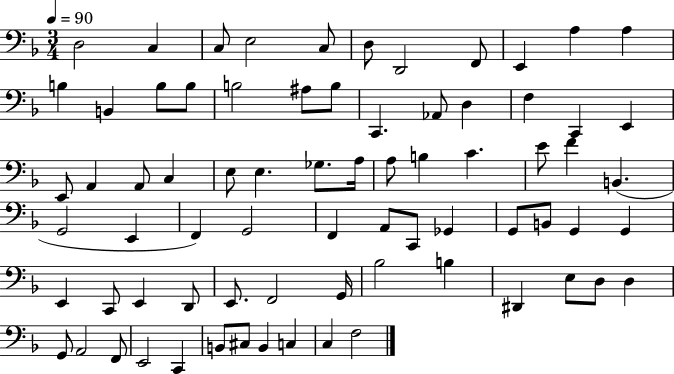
X:1
T:
M:3/4
L:1/8
Q:1/4=90
K:F clef=bass
D,4 C,2 | C, E,4 C, | D, D,,4 F,, | E,,2 A,2 A,2 |
=B,2 =B,,2 =B, =B, | =B,4 ^A, =B, | C,,3 _A,, D,2 | F,2 C,,2 E,,2 |
E,, A,,2 A,, C,2 | E, E,3 _G,3/2 A,/2 | A, =B,2 C3 | E F2 (=B,,3 |
G,,4 E,,2 | F,,2) G,,4 | F,,2 A,, C,, _G,,2 | G,, =B,, G,,2 G,,2 |
E,,2 C,, E,,2 D,, | E,,3/2 F,,4 G,,/2 | B,4 =B,2 | ^D,,2 E, =D, =D,2 |
G,, A,,4 F,, | E,,4 C,,2 | =B,, ^C, =B,,2 =C,2 | C,2 F,4 |]